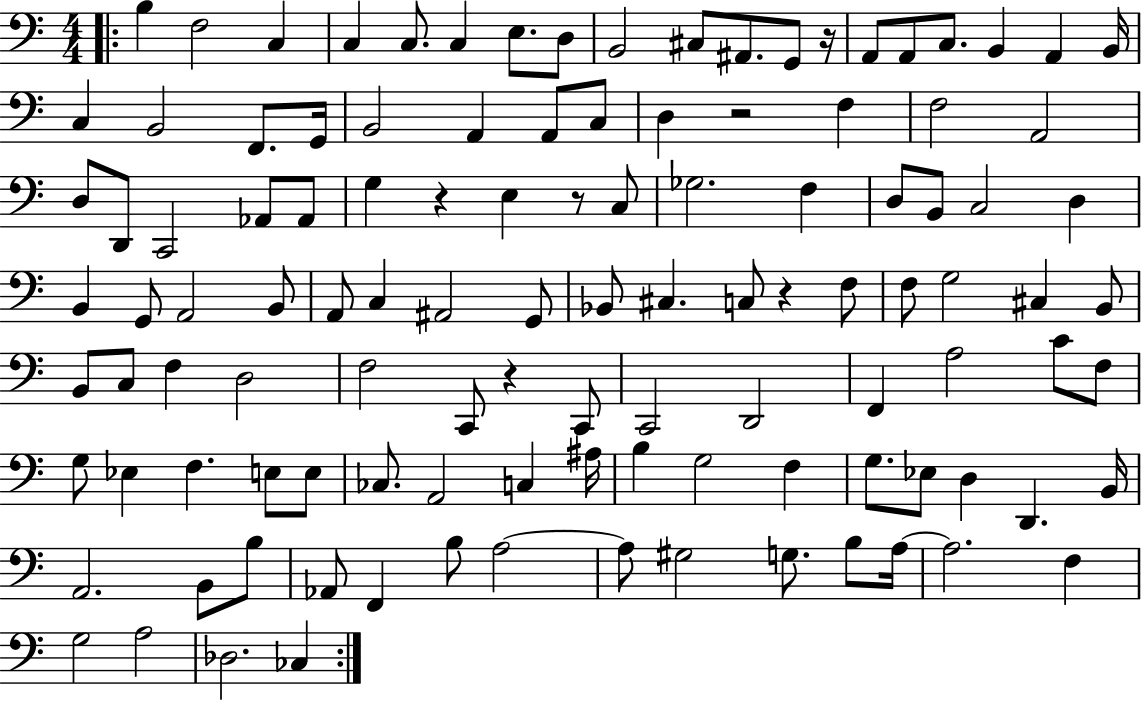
X:1
T:
M:4/4
L:1/8
K:C clef=bass
|: B,2 F,4 C,2 | C,2 C,3/2 C,2 E,3/2 D, | B,,4 ^C, ^A,,3/2 G,, z/2 | A,, A,, C,3/2 B,,2 A,,2 B,,/2 |
C,2 B,,4 F,,3/2 G,,/2 | B,,4 A,,2 A,, C, | D,2 z4 F,2 | F,4 A,,4 |
D, D,, C,,4 _A,, _A,, | G,2 z2 E,2 z C, | _G,6 F,2 | D, B,, C,4 D,2 |
B,,2 G,, A,,4 B,, | A,, C,2 ^A,,4 G,, | _B,, ^C,3 =C, z2 F, | F, G,4 ^C,2 B,, |
B,, C, F,2 D,4 | F,4 C,, z2 C,, | C,,4 D,,4 | F,,2 A,4 C F, |
G, _E,2 F,3 =E, =E, | _C,3/2 A,,4 =C,2 ^A,/2 | B,2 G,4 F,2 | G,3/2 _E, D,2 D,,3 B,,/2 |
A,,6 B,, B, | _A,, F,,2 B, =A,4- | A, ^G,4 =G,3/2 B, A,/2- | A,6 F,2 |
G,4 A,4 | _D,6 _C,2 :|